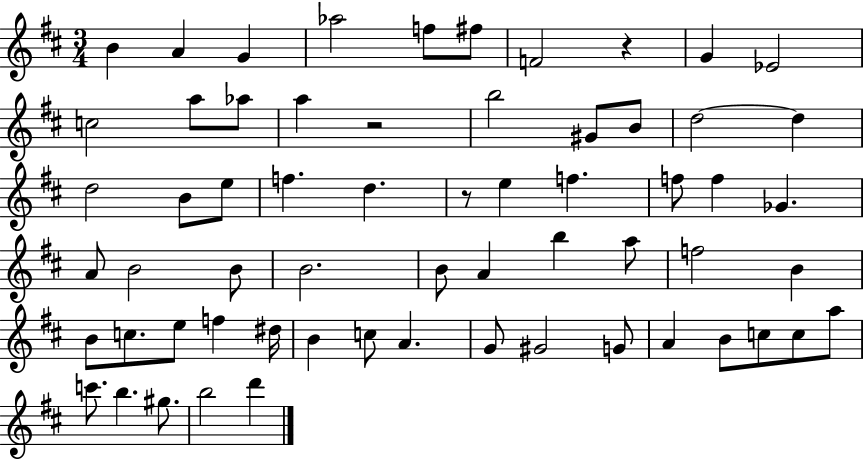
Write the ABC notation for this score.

X:1
T:
M:3/4
L:1/8
K:D
B2 A2 G2 | _a4 =f ^f | =F4 z2 | G2 _E4 |
=c4 a _a | a2 z4 | b4 ^G B | d4- d2 |
d4 B e | =f3 d3 | z e2 =f3 | =f =f2 _G3 |
A B4 B | B6 | B A2 b2 a | =f4 B2 |
B =c3/2 e =f2 ^d/2 | B2 =c A3 | G ^G4 =G | A2 B =c =c a |
=c'3/2 b3 ^g3/2 | b4 d'2 |]